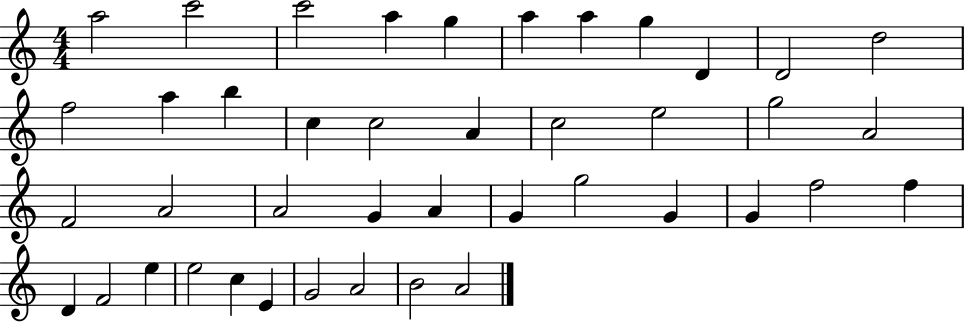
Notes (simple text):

A5/h C6/h C6/h A5/q G5/q A5/q A5/q G5/q D4/q D4/h D5/h F5/h A5/q B5/q C5/q C5/h A4/q C5/h E5/h G5/h A4/h F4/h A4/h A4/h G4/q A4/q G4/q G5/h G4/q G4/q F5/h F5/q D4/q F4/h E5/q E5/h C5/q E4/q G4/h A4/h B4/h A4/h